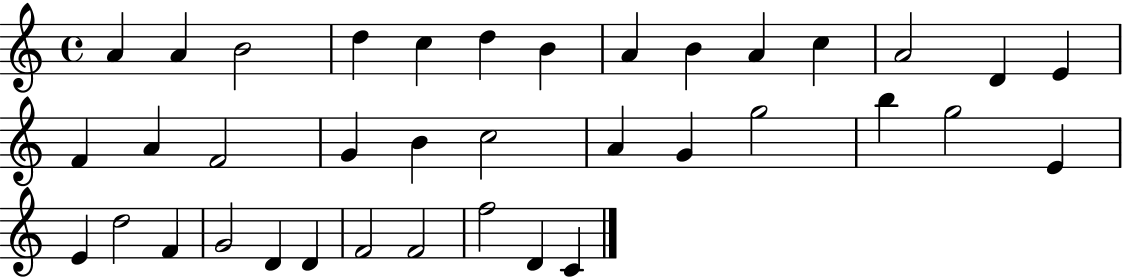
A4/q A4/q B4/h D5/q C5/q D5/q B4/q A4/q B4/q A4/q C5/q A4/h D4/q E4/q F4/q A4/q F4/h G4/q B4/q C5/h A4/q G4/q G5/h B5/q G5/h E4/q E4/q D5/h F4/q G4/h D4/q D4/q F4/h F4/h F5/h D4/q C4/q